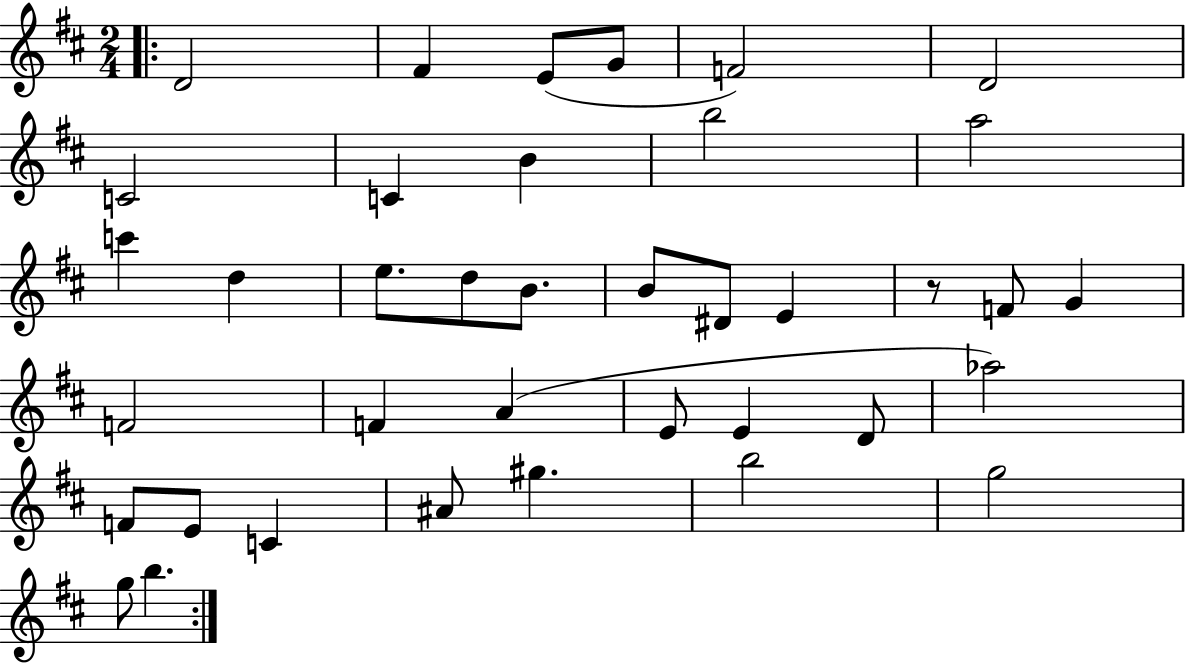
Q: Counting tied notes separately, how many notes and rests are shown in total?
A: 38